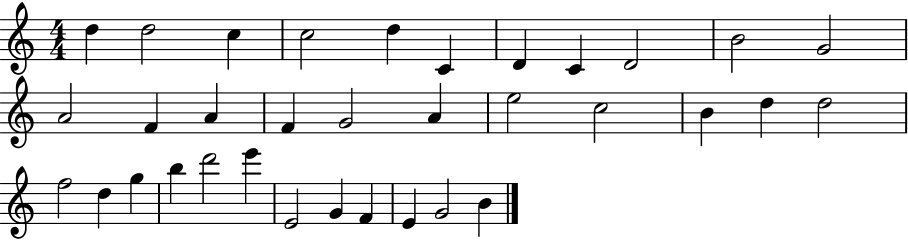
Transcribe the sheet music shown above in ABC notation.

X:1
T:
M:4/4
L:1/8
K:C
d2 d4 c2 | c4 d2 C2 | D2 C2 D4 | B4 G4 |
A4 F2 A2 | F2 G4 A2 | e4 c4 | B2 d2 d4 |
f4 d2 g2 | b2 d'4 e'2 | E4 G2 F2 | E2 G4 B2 |]